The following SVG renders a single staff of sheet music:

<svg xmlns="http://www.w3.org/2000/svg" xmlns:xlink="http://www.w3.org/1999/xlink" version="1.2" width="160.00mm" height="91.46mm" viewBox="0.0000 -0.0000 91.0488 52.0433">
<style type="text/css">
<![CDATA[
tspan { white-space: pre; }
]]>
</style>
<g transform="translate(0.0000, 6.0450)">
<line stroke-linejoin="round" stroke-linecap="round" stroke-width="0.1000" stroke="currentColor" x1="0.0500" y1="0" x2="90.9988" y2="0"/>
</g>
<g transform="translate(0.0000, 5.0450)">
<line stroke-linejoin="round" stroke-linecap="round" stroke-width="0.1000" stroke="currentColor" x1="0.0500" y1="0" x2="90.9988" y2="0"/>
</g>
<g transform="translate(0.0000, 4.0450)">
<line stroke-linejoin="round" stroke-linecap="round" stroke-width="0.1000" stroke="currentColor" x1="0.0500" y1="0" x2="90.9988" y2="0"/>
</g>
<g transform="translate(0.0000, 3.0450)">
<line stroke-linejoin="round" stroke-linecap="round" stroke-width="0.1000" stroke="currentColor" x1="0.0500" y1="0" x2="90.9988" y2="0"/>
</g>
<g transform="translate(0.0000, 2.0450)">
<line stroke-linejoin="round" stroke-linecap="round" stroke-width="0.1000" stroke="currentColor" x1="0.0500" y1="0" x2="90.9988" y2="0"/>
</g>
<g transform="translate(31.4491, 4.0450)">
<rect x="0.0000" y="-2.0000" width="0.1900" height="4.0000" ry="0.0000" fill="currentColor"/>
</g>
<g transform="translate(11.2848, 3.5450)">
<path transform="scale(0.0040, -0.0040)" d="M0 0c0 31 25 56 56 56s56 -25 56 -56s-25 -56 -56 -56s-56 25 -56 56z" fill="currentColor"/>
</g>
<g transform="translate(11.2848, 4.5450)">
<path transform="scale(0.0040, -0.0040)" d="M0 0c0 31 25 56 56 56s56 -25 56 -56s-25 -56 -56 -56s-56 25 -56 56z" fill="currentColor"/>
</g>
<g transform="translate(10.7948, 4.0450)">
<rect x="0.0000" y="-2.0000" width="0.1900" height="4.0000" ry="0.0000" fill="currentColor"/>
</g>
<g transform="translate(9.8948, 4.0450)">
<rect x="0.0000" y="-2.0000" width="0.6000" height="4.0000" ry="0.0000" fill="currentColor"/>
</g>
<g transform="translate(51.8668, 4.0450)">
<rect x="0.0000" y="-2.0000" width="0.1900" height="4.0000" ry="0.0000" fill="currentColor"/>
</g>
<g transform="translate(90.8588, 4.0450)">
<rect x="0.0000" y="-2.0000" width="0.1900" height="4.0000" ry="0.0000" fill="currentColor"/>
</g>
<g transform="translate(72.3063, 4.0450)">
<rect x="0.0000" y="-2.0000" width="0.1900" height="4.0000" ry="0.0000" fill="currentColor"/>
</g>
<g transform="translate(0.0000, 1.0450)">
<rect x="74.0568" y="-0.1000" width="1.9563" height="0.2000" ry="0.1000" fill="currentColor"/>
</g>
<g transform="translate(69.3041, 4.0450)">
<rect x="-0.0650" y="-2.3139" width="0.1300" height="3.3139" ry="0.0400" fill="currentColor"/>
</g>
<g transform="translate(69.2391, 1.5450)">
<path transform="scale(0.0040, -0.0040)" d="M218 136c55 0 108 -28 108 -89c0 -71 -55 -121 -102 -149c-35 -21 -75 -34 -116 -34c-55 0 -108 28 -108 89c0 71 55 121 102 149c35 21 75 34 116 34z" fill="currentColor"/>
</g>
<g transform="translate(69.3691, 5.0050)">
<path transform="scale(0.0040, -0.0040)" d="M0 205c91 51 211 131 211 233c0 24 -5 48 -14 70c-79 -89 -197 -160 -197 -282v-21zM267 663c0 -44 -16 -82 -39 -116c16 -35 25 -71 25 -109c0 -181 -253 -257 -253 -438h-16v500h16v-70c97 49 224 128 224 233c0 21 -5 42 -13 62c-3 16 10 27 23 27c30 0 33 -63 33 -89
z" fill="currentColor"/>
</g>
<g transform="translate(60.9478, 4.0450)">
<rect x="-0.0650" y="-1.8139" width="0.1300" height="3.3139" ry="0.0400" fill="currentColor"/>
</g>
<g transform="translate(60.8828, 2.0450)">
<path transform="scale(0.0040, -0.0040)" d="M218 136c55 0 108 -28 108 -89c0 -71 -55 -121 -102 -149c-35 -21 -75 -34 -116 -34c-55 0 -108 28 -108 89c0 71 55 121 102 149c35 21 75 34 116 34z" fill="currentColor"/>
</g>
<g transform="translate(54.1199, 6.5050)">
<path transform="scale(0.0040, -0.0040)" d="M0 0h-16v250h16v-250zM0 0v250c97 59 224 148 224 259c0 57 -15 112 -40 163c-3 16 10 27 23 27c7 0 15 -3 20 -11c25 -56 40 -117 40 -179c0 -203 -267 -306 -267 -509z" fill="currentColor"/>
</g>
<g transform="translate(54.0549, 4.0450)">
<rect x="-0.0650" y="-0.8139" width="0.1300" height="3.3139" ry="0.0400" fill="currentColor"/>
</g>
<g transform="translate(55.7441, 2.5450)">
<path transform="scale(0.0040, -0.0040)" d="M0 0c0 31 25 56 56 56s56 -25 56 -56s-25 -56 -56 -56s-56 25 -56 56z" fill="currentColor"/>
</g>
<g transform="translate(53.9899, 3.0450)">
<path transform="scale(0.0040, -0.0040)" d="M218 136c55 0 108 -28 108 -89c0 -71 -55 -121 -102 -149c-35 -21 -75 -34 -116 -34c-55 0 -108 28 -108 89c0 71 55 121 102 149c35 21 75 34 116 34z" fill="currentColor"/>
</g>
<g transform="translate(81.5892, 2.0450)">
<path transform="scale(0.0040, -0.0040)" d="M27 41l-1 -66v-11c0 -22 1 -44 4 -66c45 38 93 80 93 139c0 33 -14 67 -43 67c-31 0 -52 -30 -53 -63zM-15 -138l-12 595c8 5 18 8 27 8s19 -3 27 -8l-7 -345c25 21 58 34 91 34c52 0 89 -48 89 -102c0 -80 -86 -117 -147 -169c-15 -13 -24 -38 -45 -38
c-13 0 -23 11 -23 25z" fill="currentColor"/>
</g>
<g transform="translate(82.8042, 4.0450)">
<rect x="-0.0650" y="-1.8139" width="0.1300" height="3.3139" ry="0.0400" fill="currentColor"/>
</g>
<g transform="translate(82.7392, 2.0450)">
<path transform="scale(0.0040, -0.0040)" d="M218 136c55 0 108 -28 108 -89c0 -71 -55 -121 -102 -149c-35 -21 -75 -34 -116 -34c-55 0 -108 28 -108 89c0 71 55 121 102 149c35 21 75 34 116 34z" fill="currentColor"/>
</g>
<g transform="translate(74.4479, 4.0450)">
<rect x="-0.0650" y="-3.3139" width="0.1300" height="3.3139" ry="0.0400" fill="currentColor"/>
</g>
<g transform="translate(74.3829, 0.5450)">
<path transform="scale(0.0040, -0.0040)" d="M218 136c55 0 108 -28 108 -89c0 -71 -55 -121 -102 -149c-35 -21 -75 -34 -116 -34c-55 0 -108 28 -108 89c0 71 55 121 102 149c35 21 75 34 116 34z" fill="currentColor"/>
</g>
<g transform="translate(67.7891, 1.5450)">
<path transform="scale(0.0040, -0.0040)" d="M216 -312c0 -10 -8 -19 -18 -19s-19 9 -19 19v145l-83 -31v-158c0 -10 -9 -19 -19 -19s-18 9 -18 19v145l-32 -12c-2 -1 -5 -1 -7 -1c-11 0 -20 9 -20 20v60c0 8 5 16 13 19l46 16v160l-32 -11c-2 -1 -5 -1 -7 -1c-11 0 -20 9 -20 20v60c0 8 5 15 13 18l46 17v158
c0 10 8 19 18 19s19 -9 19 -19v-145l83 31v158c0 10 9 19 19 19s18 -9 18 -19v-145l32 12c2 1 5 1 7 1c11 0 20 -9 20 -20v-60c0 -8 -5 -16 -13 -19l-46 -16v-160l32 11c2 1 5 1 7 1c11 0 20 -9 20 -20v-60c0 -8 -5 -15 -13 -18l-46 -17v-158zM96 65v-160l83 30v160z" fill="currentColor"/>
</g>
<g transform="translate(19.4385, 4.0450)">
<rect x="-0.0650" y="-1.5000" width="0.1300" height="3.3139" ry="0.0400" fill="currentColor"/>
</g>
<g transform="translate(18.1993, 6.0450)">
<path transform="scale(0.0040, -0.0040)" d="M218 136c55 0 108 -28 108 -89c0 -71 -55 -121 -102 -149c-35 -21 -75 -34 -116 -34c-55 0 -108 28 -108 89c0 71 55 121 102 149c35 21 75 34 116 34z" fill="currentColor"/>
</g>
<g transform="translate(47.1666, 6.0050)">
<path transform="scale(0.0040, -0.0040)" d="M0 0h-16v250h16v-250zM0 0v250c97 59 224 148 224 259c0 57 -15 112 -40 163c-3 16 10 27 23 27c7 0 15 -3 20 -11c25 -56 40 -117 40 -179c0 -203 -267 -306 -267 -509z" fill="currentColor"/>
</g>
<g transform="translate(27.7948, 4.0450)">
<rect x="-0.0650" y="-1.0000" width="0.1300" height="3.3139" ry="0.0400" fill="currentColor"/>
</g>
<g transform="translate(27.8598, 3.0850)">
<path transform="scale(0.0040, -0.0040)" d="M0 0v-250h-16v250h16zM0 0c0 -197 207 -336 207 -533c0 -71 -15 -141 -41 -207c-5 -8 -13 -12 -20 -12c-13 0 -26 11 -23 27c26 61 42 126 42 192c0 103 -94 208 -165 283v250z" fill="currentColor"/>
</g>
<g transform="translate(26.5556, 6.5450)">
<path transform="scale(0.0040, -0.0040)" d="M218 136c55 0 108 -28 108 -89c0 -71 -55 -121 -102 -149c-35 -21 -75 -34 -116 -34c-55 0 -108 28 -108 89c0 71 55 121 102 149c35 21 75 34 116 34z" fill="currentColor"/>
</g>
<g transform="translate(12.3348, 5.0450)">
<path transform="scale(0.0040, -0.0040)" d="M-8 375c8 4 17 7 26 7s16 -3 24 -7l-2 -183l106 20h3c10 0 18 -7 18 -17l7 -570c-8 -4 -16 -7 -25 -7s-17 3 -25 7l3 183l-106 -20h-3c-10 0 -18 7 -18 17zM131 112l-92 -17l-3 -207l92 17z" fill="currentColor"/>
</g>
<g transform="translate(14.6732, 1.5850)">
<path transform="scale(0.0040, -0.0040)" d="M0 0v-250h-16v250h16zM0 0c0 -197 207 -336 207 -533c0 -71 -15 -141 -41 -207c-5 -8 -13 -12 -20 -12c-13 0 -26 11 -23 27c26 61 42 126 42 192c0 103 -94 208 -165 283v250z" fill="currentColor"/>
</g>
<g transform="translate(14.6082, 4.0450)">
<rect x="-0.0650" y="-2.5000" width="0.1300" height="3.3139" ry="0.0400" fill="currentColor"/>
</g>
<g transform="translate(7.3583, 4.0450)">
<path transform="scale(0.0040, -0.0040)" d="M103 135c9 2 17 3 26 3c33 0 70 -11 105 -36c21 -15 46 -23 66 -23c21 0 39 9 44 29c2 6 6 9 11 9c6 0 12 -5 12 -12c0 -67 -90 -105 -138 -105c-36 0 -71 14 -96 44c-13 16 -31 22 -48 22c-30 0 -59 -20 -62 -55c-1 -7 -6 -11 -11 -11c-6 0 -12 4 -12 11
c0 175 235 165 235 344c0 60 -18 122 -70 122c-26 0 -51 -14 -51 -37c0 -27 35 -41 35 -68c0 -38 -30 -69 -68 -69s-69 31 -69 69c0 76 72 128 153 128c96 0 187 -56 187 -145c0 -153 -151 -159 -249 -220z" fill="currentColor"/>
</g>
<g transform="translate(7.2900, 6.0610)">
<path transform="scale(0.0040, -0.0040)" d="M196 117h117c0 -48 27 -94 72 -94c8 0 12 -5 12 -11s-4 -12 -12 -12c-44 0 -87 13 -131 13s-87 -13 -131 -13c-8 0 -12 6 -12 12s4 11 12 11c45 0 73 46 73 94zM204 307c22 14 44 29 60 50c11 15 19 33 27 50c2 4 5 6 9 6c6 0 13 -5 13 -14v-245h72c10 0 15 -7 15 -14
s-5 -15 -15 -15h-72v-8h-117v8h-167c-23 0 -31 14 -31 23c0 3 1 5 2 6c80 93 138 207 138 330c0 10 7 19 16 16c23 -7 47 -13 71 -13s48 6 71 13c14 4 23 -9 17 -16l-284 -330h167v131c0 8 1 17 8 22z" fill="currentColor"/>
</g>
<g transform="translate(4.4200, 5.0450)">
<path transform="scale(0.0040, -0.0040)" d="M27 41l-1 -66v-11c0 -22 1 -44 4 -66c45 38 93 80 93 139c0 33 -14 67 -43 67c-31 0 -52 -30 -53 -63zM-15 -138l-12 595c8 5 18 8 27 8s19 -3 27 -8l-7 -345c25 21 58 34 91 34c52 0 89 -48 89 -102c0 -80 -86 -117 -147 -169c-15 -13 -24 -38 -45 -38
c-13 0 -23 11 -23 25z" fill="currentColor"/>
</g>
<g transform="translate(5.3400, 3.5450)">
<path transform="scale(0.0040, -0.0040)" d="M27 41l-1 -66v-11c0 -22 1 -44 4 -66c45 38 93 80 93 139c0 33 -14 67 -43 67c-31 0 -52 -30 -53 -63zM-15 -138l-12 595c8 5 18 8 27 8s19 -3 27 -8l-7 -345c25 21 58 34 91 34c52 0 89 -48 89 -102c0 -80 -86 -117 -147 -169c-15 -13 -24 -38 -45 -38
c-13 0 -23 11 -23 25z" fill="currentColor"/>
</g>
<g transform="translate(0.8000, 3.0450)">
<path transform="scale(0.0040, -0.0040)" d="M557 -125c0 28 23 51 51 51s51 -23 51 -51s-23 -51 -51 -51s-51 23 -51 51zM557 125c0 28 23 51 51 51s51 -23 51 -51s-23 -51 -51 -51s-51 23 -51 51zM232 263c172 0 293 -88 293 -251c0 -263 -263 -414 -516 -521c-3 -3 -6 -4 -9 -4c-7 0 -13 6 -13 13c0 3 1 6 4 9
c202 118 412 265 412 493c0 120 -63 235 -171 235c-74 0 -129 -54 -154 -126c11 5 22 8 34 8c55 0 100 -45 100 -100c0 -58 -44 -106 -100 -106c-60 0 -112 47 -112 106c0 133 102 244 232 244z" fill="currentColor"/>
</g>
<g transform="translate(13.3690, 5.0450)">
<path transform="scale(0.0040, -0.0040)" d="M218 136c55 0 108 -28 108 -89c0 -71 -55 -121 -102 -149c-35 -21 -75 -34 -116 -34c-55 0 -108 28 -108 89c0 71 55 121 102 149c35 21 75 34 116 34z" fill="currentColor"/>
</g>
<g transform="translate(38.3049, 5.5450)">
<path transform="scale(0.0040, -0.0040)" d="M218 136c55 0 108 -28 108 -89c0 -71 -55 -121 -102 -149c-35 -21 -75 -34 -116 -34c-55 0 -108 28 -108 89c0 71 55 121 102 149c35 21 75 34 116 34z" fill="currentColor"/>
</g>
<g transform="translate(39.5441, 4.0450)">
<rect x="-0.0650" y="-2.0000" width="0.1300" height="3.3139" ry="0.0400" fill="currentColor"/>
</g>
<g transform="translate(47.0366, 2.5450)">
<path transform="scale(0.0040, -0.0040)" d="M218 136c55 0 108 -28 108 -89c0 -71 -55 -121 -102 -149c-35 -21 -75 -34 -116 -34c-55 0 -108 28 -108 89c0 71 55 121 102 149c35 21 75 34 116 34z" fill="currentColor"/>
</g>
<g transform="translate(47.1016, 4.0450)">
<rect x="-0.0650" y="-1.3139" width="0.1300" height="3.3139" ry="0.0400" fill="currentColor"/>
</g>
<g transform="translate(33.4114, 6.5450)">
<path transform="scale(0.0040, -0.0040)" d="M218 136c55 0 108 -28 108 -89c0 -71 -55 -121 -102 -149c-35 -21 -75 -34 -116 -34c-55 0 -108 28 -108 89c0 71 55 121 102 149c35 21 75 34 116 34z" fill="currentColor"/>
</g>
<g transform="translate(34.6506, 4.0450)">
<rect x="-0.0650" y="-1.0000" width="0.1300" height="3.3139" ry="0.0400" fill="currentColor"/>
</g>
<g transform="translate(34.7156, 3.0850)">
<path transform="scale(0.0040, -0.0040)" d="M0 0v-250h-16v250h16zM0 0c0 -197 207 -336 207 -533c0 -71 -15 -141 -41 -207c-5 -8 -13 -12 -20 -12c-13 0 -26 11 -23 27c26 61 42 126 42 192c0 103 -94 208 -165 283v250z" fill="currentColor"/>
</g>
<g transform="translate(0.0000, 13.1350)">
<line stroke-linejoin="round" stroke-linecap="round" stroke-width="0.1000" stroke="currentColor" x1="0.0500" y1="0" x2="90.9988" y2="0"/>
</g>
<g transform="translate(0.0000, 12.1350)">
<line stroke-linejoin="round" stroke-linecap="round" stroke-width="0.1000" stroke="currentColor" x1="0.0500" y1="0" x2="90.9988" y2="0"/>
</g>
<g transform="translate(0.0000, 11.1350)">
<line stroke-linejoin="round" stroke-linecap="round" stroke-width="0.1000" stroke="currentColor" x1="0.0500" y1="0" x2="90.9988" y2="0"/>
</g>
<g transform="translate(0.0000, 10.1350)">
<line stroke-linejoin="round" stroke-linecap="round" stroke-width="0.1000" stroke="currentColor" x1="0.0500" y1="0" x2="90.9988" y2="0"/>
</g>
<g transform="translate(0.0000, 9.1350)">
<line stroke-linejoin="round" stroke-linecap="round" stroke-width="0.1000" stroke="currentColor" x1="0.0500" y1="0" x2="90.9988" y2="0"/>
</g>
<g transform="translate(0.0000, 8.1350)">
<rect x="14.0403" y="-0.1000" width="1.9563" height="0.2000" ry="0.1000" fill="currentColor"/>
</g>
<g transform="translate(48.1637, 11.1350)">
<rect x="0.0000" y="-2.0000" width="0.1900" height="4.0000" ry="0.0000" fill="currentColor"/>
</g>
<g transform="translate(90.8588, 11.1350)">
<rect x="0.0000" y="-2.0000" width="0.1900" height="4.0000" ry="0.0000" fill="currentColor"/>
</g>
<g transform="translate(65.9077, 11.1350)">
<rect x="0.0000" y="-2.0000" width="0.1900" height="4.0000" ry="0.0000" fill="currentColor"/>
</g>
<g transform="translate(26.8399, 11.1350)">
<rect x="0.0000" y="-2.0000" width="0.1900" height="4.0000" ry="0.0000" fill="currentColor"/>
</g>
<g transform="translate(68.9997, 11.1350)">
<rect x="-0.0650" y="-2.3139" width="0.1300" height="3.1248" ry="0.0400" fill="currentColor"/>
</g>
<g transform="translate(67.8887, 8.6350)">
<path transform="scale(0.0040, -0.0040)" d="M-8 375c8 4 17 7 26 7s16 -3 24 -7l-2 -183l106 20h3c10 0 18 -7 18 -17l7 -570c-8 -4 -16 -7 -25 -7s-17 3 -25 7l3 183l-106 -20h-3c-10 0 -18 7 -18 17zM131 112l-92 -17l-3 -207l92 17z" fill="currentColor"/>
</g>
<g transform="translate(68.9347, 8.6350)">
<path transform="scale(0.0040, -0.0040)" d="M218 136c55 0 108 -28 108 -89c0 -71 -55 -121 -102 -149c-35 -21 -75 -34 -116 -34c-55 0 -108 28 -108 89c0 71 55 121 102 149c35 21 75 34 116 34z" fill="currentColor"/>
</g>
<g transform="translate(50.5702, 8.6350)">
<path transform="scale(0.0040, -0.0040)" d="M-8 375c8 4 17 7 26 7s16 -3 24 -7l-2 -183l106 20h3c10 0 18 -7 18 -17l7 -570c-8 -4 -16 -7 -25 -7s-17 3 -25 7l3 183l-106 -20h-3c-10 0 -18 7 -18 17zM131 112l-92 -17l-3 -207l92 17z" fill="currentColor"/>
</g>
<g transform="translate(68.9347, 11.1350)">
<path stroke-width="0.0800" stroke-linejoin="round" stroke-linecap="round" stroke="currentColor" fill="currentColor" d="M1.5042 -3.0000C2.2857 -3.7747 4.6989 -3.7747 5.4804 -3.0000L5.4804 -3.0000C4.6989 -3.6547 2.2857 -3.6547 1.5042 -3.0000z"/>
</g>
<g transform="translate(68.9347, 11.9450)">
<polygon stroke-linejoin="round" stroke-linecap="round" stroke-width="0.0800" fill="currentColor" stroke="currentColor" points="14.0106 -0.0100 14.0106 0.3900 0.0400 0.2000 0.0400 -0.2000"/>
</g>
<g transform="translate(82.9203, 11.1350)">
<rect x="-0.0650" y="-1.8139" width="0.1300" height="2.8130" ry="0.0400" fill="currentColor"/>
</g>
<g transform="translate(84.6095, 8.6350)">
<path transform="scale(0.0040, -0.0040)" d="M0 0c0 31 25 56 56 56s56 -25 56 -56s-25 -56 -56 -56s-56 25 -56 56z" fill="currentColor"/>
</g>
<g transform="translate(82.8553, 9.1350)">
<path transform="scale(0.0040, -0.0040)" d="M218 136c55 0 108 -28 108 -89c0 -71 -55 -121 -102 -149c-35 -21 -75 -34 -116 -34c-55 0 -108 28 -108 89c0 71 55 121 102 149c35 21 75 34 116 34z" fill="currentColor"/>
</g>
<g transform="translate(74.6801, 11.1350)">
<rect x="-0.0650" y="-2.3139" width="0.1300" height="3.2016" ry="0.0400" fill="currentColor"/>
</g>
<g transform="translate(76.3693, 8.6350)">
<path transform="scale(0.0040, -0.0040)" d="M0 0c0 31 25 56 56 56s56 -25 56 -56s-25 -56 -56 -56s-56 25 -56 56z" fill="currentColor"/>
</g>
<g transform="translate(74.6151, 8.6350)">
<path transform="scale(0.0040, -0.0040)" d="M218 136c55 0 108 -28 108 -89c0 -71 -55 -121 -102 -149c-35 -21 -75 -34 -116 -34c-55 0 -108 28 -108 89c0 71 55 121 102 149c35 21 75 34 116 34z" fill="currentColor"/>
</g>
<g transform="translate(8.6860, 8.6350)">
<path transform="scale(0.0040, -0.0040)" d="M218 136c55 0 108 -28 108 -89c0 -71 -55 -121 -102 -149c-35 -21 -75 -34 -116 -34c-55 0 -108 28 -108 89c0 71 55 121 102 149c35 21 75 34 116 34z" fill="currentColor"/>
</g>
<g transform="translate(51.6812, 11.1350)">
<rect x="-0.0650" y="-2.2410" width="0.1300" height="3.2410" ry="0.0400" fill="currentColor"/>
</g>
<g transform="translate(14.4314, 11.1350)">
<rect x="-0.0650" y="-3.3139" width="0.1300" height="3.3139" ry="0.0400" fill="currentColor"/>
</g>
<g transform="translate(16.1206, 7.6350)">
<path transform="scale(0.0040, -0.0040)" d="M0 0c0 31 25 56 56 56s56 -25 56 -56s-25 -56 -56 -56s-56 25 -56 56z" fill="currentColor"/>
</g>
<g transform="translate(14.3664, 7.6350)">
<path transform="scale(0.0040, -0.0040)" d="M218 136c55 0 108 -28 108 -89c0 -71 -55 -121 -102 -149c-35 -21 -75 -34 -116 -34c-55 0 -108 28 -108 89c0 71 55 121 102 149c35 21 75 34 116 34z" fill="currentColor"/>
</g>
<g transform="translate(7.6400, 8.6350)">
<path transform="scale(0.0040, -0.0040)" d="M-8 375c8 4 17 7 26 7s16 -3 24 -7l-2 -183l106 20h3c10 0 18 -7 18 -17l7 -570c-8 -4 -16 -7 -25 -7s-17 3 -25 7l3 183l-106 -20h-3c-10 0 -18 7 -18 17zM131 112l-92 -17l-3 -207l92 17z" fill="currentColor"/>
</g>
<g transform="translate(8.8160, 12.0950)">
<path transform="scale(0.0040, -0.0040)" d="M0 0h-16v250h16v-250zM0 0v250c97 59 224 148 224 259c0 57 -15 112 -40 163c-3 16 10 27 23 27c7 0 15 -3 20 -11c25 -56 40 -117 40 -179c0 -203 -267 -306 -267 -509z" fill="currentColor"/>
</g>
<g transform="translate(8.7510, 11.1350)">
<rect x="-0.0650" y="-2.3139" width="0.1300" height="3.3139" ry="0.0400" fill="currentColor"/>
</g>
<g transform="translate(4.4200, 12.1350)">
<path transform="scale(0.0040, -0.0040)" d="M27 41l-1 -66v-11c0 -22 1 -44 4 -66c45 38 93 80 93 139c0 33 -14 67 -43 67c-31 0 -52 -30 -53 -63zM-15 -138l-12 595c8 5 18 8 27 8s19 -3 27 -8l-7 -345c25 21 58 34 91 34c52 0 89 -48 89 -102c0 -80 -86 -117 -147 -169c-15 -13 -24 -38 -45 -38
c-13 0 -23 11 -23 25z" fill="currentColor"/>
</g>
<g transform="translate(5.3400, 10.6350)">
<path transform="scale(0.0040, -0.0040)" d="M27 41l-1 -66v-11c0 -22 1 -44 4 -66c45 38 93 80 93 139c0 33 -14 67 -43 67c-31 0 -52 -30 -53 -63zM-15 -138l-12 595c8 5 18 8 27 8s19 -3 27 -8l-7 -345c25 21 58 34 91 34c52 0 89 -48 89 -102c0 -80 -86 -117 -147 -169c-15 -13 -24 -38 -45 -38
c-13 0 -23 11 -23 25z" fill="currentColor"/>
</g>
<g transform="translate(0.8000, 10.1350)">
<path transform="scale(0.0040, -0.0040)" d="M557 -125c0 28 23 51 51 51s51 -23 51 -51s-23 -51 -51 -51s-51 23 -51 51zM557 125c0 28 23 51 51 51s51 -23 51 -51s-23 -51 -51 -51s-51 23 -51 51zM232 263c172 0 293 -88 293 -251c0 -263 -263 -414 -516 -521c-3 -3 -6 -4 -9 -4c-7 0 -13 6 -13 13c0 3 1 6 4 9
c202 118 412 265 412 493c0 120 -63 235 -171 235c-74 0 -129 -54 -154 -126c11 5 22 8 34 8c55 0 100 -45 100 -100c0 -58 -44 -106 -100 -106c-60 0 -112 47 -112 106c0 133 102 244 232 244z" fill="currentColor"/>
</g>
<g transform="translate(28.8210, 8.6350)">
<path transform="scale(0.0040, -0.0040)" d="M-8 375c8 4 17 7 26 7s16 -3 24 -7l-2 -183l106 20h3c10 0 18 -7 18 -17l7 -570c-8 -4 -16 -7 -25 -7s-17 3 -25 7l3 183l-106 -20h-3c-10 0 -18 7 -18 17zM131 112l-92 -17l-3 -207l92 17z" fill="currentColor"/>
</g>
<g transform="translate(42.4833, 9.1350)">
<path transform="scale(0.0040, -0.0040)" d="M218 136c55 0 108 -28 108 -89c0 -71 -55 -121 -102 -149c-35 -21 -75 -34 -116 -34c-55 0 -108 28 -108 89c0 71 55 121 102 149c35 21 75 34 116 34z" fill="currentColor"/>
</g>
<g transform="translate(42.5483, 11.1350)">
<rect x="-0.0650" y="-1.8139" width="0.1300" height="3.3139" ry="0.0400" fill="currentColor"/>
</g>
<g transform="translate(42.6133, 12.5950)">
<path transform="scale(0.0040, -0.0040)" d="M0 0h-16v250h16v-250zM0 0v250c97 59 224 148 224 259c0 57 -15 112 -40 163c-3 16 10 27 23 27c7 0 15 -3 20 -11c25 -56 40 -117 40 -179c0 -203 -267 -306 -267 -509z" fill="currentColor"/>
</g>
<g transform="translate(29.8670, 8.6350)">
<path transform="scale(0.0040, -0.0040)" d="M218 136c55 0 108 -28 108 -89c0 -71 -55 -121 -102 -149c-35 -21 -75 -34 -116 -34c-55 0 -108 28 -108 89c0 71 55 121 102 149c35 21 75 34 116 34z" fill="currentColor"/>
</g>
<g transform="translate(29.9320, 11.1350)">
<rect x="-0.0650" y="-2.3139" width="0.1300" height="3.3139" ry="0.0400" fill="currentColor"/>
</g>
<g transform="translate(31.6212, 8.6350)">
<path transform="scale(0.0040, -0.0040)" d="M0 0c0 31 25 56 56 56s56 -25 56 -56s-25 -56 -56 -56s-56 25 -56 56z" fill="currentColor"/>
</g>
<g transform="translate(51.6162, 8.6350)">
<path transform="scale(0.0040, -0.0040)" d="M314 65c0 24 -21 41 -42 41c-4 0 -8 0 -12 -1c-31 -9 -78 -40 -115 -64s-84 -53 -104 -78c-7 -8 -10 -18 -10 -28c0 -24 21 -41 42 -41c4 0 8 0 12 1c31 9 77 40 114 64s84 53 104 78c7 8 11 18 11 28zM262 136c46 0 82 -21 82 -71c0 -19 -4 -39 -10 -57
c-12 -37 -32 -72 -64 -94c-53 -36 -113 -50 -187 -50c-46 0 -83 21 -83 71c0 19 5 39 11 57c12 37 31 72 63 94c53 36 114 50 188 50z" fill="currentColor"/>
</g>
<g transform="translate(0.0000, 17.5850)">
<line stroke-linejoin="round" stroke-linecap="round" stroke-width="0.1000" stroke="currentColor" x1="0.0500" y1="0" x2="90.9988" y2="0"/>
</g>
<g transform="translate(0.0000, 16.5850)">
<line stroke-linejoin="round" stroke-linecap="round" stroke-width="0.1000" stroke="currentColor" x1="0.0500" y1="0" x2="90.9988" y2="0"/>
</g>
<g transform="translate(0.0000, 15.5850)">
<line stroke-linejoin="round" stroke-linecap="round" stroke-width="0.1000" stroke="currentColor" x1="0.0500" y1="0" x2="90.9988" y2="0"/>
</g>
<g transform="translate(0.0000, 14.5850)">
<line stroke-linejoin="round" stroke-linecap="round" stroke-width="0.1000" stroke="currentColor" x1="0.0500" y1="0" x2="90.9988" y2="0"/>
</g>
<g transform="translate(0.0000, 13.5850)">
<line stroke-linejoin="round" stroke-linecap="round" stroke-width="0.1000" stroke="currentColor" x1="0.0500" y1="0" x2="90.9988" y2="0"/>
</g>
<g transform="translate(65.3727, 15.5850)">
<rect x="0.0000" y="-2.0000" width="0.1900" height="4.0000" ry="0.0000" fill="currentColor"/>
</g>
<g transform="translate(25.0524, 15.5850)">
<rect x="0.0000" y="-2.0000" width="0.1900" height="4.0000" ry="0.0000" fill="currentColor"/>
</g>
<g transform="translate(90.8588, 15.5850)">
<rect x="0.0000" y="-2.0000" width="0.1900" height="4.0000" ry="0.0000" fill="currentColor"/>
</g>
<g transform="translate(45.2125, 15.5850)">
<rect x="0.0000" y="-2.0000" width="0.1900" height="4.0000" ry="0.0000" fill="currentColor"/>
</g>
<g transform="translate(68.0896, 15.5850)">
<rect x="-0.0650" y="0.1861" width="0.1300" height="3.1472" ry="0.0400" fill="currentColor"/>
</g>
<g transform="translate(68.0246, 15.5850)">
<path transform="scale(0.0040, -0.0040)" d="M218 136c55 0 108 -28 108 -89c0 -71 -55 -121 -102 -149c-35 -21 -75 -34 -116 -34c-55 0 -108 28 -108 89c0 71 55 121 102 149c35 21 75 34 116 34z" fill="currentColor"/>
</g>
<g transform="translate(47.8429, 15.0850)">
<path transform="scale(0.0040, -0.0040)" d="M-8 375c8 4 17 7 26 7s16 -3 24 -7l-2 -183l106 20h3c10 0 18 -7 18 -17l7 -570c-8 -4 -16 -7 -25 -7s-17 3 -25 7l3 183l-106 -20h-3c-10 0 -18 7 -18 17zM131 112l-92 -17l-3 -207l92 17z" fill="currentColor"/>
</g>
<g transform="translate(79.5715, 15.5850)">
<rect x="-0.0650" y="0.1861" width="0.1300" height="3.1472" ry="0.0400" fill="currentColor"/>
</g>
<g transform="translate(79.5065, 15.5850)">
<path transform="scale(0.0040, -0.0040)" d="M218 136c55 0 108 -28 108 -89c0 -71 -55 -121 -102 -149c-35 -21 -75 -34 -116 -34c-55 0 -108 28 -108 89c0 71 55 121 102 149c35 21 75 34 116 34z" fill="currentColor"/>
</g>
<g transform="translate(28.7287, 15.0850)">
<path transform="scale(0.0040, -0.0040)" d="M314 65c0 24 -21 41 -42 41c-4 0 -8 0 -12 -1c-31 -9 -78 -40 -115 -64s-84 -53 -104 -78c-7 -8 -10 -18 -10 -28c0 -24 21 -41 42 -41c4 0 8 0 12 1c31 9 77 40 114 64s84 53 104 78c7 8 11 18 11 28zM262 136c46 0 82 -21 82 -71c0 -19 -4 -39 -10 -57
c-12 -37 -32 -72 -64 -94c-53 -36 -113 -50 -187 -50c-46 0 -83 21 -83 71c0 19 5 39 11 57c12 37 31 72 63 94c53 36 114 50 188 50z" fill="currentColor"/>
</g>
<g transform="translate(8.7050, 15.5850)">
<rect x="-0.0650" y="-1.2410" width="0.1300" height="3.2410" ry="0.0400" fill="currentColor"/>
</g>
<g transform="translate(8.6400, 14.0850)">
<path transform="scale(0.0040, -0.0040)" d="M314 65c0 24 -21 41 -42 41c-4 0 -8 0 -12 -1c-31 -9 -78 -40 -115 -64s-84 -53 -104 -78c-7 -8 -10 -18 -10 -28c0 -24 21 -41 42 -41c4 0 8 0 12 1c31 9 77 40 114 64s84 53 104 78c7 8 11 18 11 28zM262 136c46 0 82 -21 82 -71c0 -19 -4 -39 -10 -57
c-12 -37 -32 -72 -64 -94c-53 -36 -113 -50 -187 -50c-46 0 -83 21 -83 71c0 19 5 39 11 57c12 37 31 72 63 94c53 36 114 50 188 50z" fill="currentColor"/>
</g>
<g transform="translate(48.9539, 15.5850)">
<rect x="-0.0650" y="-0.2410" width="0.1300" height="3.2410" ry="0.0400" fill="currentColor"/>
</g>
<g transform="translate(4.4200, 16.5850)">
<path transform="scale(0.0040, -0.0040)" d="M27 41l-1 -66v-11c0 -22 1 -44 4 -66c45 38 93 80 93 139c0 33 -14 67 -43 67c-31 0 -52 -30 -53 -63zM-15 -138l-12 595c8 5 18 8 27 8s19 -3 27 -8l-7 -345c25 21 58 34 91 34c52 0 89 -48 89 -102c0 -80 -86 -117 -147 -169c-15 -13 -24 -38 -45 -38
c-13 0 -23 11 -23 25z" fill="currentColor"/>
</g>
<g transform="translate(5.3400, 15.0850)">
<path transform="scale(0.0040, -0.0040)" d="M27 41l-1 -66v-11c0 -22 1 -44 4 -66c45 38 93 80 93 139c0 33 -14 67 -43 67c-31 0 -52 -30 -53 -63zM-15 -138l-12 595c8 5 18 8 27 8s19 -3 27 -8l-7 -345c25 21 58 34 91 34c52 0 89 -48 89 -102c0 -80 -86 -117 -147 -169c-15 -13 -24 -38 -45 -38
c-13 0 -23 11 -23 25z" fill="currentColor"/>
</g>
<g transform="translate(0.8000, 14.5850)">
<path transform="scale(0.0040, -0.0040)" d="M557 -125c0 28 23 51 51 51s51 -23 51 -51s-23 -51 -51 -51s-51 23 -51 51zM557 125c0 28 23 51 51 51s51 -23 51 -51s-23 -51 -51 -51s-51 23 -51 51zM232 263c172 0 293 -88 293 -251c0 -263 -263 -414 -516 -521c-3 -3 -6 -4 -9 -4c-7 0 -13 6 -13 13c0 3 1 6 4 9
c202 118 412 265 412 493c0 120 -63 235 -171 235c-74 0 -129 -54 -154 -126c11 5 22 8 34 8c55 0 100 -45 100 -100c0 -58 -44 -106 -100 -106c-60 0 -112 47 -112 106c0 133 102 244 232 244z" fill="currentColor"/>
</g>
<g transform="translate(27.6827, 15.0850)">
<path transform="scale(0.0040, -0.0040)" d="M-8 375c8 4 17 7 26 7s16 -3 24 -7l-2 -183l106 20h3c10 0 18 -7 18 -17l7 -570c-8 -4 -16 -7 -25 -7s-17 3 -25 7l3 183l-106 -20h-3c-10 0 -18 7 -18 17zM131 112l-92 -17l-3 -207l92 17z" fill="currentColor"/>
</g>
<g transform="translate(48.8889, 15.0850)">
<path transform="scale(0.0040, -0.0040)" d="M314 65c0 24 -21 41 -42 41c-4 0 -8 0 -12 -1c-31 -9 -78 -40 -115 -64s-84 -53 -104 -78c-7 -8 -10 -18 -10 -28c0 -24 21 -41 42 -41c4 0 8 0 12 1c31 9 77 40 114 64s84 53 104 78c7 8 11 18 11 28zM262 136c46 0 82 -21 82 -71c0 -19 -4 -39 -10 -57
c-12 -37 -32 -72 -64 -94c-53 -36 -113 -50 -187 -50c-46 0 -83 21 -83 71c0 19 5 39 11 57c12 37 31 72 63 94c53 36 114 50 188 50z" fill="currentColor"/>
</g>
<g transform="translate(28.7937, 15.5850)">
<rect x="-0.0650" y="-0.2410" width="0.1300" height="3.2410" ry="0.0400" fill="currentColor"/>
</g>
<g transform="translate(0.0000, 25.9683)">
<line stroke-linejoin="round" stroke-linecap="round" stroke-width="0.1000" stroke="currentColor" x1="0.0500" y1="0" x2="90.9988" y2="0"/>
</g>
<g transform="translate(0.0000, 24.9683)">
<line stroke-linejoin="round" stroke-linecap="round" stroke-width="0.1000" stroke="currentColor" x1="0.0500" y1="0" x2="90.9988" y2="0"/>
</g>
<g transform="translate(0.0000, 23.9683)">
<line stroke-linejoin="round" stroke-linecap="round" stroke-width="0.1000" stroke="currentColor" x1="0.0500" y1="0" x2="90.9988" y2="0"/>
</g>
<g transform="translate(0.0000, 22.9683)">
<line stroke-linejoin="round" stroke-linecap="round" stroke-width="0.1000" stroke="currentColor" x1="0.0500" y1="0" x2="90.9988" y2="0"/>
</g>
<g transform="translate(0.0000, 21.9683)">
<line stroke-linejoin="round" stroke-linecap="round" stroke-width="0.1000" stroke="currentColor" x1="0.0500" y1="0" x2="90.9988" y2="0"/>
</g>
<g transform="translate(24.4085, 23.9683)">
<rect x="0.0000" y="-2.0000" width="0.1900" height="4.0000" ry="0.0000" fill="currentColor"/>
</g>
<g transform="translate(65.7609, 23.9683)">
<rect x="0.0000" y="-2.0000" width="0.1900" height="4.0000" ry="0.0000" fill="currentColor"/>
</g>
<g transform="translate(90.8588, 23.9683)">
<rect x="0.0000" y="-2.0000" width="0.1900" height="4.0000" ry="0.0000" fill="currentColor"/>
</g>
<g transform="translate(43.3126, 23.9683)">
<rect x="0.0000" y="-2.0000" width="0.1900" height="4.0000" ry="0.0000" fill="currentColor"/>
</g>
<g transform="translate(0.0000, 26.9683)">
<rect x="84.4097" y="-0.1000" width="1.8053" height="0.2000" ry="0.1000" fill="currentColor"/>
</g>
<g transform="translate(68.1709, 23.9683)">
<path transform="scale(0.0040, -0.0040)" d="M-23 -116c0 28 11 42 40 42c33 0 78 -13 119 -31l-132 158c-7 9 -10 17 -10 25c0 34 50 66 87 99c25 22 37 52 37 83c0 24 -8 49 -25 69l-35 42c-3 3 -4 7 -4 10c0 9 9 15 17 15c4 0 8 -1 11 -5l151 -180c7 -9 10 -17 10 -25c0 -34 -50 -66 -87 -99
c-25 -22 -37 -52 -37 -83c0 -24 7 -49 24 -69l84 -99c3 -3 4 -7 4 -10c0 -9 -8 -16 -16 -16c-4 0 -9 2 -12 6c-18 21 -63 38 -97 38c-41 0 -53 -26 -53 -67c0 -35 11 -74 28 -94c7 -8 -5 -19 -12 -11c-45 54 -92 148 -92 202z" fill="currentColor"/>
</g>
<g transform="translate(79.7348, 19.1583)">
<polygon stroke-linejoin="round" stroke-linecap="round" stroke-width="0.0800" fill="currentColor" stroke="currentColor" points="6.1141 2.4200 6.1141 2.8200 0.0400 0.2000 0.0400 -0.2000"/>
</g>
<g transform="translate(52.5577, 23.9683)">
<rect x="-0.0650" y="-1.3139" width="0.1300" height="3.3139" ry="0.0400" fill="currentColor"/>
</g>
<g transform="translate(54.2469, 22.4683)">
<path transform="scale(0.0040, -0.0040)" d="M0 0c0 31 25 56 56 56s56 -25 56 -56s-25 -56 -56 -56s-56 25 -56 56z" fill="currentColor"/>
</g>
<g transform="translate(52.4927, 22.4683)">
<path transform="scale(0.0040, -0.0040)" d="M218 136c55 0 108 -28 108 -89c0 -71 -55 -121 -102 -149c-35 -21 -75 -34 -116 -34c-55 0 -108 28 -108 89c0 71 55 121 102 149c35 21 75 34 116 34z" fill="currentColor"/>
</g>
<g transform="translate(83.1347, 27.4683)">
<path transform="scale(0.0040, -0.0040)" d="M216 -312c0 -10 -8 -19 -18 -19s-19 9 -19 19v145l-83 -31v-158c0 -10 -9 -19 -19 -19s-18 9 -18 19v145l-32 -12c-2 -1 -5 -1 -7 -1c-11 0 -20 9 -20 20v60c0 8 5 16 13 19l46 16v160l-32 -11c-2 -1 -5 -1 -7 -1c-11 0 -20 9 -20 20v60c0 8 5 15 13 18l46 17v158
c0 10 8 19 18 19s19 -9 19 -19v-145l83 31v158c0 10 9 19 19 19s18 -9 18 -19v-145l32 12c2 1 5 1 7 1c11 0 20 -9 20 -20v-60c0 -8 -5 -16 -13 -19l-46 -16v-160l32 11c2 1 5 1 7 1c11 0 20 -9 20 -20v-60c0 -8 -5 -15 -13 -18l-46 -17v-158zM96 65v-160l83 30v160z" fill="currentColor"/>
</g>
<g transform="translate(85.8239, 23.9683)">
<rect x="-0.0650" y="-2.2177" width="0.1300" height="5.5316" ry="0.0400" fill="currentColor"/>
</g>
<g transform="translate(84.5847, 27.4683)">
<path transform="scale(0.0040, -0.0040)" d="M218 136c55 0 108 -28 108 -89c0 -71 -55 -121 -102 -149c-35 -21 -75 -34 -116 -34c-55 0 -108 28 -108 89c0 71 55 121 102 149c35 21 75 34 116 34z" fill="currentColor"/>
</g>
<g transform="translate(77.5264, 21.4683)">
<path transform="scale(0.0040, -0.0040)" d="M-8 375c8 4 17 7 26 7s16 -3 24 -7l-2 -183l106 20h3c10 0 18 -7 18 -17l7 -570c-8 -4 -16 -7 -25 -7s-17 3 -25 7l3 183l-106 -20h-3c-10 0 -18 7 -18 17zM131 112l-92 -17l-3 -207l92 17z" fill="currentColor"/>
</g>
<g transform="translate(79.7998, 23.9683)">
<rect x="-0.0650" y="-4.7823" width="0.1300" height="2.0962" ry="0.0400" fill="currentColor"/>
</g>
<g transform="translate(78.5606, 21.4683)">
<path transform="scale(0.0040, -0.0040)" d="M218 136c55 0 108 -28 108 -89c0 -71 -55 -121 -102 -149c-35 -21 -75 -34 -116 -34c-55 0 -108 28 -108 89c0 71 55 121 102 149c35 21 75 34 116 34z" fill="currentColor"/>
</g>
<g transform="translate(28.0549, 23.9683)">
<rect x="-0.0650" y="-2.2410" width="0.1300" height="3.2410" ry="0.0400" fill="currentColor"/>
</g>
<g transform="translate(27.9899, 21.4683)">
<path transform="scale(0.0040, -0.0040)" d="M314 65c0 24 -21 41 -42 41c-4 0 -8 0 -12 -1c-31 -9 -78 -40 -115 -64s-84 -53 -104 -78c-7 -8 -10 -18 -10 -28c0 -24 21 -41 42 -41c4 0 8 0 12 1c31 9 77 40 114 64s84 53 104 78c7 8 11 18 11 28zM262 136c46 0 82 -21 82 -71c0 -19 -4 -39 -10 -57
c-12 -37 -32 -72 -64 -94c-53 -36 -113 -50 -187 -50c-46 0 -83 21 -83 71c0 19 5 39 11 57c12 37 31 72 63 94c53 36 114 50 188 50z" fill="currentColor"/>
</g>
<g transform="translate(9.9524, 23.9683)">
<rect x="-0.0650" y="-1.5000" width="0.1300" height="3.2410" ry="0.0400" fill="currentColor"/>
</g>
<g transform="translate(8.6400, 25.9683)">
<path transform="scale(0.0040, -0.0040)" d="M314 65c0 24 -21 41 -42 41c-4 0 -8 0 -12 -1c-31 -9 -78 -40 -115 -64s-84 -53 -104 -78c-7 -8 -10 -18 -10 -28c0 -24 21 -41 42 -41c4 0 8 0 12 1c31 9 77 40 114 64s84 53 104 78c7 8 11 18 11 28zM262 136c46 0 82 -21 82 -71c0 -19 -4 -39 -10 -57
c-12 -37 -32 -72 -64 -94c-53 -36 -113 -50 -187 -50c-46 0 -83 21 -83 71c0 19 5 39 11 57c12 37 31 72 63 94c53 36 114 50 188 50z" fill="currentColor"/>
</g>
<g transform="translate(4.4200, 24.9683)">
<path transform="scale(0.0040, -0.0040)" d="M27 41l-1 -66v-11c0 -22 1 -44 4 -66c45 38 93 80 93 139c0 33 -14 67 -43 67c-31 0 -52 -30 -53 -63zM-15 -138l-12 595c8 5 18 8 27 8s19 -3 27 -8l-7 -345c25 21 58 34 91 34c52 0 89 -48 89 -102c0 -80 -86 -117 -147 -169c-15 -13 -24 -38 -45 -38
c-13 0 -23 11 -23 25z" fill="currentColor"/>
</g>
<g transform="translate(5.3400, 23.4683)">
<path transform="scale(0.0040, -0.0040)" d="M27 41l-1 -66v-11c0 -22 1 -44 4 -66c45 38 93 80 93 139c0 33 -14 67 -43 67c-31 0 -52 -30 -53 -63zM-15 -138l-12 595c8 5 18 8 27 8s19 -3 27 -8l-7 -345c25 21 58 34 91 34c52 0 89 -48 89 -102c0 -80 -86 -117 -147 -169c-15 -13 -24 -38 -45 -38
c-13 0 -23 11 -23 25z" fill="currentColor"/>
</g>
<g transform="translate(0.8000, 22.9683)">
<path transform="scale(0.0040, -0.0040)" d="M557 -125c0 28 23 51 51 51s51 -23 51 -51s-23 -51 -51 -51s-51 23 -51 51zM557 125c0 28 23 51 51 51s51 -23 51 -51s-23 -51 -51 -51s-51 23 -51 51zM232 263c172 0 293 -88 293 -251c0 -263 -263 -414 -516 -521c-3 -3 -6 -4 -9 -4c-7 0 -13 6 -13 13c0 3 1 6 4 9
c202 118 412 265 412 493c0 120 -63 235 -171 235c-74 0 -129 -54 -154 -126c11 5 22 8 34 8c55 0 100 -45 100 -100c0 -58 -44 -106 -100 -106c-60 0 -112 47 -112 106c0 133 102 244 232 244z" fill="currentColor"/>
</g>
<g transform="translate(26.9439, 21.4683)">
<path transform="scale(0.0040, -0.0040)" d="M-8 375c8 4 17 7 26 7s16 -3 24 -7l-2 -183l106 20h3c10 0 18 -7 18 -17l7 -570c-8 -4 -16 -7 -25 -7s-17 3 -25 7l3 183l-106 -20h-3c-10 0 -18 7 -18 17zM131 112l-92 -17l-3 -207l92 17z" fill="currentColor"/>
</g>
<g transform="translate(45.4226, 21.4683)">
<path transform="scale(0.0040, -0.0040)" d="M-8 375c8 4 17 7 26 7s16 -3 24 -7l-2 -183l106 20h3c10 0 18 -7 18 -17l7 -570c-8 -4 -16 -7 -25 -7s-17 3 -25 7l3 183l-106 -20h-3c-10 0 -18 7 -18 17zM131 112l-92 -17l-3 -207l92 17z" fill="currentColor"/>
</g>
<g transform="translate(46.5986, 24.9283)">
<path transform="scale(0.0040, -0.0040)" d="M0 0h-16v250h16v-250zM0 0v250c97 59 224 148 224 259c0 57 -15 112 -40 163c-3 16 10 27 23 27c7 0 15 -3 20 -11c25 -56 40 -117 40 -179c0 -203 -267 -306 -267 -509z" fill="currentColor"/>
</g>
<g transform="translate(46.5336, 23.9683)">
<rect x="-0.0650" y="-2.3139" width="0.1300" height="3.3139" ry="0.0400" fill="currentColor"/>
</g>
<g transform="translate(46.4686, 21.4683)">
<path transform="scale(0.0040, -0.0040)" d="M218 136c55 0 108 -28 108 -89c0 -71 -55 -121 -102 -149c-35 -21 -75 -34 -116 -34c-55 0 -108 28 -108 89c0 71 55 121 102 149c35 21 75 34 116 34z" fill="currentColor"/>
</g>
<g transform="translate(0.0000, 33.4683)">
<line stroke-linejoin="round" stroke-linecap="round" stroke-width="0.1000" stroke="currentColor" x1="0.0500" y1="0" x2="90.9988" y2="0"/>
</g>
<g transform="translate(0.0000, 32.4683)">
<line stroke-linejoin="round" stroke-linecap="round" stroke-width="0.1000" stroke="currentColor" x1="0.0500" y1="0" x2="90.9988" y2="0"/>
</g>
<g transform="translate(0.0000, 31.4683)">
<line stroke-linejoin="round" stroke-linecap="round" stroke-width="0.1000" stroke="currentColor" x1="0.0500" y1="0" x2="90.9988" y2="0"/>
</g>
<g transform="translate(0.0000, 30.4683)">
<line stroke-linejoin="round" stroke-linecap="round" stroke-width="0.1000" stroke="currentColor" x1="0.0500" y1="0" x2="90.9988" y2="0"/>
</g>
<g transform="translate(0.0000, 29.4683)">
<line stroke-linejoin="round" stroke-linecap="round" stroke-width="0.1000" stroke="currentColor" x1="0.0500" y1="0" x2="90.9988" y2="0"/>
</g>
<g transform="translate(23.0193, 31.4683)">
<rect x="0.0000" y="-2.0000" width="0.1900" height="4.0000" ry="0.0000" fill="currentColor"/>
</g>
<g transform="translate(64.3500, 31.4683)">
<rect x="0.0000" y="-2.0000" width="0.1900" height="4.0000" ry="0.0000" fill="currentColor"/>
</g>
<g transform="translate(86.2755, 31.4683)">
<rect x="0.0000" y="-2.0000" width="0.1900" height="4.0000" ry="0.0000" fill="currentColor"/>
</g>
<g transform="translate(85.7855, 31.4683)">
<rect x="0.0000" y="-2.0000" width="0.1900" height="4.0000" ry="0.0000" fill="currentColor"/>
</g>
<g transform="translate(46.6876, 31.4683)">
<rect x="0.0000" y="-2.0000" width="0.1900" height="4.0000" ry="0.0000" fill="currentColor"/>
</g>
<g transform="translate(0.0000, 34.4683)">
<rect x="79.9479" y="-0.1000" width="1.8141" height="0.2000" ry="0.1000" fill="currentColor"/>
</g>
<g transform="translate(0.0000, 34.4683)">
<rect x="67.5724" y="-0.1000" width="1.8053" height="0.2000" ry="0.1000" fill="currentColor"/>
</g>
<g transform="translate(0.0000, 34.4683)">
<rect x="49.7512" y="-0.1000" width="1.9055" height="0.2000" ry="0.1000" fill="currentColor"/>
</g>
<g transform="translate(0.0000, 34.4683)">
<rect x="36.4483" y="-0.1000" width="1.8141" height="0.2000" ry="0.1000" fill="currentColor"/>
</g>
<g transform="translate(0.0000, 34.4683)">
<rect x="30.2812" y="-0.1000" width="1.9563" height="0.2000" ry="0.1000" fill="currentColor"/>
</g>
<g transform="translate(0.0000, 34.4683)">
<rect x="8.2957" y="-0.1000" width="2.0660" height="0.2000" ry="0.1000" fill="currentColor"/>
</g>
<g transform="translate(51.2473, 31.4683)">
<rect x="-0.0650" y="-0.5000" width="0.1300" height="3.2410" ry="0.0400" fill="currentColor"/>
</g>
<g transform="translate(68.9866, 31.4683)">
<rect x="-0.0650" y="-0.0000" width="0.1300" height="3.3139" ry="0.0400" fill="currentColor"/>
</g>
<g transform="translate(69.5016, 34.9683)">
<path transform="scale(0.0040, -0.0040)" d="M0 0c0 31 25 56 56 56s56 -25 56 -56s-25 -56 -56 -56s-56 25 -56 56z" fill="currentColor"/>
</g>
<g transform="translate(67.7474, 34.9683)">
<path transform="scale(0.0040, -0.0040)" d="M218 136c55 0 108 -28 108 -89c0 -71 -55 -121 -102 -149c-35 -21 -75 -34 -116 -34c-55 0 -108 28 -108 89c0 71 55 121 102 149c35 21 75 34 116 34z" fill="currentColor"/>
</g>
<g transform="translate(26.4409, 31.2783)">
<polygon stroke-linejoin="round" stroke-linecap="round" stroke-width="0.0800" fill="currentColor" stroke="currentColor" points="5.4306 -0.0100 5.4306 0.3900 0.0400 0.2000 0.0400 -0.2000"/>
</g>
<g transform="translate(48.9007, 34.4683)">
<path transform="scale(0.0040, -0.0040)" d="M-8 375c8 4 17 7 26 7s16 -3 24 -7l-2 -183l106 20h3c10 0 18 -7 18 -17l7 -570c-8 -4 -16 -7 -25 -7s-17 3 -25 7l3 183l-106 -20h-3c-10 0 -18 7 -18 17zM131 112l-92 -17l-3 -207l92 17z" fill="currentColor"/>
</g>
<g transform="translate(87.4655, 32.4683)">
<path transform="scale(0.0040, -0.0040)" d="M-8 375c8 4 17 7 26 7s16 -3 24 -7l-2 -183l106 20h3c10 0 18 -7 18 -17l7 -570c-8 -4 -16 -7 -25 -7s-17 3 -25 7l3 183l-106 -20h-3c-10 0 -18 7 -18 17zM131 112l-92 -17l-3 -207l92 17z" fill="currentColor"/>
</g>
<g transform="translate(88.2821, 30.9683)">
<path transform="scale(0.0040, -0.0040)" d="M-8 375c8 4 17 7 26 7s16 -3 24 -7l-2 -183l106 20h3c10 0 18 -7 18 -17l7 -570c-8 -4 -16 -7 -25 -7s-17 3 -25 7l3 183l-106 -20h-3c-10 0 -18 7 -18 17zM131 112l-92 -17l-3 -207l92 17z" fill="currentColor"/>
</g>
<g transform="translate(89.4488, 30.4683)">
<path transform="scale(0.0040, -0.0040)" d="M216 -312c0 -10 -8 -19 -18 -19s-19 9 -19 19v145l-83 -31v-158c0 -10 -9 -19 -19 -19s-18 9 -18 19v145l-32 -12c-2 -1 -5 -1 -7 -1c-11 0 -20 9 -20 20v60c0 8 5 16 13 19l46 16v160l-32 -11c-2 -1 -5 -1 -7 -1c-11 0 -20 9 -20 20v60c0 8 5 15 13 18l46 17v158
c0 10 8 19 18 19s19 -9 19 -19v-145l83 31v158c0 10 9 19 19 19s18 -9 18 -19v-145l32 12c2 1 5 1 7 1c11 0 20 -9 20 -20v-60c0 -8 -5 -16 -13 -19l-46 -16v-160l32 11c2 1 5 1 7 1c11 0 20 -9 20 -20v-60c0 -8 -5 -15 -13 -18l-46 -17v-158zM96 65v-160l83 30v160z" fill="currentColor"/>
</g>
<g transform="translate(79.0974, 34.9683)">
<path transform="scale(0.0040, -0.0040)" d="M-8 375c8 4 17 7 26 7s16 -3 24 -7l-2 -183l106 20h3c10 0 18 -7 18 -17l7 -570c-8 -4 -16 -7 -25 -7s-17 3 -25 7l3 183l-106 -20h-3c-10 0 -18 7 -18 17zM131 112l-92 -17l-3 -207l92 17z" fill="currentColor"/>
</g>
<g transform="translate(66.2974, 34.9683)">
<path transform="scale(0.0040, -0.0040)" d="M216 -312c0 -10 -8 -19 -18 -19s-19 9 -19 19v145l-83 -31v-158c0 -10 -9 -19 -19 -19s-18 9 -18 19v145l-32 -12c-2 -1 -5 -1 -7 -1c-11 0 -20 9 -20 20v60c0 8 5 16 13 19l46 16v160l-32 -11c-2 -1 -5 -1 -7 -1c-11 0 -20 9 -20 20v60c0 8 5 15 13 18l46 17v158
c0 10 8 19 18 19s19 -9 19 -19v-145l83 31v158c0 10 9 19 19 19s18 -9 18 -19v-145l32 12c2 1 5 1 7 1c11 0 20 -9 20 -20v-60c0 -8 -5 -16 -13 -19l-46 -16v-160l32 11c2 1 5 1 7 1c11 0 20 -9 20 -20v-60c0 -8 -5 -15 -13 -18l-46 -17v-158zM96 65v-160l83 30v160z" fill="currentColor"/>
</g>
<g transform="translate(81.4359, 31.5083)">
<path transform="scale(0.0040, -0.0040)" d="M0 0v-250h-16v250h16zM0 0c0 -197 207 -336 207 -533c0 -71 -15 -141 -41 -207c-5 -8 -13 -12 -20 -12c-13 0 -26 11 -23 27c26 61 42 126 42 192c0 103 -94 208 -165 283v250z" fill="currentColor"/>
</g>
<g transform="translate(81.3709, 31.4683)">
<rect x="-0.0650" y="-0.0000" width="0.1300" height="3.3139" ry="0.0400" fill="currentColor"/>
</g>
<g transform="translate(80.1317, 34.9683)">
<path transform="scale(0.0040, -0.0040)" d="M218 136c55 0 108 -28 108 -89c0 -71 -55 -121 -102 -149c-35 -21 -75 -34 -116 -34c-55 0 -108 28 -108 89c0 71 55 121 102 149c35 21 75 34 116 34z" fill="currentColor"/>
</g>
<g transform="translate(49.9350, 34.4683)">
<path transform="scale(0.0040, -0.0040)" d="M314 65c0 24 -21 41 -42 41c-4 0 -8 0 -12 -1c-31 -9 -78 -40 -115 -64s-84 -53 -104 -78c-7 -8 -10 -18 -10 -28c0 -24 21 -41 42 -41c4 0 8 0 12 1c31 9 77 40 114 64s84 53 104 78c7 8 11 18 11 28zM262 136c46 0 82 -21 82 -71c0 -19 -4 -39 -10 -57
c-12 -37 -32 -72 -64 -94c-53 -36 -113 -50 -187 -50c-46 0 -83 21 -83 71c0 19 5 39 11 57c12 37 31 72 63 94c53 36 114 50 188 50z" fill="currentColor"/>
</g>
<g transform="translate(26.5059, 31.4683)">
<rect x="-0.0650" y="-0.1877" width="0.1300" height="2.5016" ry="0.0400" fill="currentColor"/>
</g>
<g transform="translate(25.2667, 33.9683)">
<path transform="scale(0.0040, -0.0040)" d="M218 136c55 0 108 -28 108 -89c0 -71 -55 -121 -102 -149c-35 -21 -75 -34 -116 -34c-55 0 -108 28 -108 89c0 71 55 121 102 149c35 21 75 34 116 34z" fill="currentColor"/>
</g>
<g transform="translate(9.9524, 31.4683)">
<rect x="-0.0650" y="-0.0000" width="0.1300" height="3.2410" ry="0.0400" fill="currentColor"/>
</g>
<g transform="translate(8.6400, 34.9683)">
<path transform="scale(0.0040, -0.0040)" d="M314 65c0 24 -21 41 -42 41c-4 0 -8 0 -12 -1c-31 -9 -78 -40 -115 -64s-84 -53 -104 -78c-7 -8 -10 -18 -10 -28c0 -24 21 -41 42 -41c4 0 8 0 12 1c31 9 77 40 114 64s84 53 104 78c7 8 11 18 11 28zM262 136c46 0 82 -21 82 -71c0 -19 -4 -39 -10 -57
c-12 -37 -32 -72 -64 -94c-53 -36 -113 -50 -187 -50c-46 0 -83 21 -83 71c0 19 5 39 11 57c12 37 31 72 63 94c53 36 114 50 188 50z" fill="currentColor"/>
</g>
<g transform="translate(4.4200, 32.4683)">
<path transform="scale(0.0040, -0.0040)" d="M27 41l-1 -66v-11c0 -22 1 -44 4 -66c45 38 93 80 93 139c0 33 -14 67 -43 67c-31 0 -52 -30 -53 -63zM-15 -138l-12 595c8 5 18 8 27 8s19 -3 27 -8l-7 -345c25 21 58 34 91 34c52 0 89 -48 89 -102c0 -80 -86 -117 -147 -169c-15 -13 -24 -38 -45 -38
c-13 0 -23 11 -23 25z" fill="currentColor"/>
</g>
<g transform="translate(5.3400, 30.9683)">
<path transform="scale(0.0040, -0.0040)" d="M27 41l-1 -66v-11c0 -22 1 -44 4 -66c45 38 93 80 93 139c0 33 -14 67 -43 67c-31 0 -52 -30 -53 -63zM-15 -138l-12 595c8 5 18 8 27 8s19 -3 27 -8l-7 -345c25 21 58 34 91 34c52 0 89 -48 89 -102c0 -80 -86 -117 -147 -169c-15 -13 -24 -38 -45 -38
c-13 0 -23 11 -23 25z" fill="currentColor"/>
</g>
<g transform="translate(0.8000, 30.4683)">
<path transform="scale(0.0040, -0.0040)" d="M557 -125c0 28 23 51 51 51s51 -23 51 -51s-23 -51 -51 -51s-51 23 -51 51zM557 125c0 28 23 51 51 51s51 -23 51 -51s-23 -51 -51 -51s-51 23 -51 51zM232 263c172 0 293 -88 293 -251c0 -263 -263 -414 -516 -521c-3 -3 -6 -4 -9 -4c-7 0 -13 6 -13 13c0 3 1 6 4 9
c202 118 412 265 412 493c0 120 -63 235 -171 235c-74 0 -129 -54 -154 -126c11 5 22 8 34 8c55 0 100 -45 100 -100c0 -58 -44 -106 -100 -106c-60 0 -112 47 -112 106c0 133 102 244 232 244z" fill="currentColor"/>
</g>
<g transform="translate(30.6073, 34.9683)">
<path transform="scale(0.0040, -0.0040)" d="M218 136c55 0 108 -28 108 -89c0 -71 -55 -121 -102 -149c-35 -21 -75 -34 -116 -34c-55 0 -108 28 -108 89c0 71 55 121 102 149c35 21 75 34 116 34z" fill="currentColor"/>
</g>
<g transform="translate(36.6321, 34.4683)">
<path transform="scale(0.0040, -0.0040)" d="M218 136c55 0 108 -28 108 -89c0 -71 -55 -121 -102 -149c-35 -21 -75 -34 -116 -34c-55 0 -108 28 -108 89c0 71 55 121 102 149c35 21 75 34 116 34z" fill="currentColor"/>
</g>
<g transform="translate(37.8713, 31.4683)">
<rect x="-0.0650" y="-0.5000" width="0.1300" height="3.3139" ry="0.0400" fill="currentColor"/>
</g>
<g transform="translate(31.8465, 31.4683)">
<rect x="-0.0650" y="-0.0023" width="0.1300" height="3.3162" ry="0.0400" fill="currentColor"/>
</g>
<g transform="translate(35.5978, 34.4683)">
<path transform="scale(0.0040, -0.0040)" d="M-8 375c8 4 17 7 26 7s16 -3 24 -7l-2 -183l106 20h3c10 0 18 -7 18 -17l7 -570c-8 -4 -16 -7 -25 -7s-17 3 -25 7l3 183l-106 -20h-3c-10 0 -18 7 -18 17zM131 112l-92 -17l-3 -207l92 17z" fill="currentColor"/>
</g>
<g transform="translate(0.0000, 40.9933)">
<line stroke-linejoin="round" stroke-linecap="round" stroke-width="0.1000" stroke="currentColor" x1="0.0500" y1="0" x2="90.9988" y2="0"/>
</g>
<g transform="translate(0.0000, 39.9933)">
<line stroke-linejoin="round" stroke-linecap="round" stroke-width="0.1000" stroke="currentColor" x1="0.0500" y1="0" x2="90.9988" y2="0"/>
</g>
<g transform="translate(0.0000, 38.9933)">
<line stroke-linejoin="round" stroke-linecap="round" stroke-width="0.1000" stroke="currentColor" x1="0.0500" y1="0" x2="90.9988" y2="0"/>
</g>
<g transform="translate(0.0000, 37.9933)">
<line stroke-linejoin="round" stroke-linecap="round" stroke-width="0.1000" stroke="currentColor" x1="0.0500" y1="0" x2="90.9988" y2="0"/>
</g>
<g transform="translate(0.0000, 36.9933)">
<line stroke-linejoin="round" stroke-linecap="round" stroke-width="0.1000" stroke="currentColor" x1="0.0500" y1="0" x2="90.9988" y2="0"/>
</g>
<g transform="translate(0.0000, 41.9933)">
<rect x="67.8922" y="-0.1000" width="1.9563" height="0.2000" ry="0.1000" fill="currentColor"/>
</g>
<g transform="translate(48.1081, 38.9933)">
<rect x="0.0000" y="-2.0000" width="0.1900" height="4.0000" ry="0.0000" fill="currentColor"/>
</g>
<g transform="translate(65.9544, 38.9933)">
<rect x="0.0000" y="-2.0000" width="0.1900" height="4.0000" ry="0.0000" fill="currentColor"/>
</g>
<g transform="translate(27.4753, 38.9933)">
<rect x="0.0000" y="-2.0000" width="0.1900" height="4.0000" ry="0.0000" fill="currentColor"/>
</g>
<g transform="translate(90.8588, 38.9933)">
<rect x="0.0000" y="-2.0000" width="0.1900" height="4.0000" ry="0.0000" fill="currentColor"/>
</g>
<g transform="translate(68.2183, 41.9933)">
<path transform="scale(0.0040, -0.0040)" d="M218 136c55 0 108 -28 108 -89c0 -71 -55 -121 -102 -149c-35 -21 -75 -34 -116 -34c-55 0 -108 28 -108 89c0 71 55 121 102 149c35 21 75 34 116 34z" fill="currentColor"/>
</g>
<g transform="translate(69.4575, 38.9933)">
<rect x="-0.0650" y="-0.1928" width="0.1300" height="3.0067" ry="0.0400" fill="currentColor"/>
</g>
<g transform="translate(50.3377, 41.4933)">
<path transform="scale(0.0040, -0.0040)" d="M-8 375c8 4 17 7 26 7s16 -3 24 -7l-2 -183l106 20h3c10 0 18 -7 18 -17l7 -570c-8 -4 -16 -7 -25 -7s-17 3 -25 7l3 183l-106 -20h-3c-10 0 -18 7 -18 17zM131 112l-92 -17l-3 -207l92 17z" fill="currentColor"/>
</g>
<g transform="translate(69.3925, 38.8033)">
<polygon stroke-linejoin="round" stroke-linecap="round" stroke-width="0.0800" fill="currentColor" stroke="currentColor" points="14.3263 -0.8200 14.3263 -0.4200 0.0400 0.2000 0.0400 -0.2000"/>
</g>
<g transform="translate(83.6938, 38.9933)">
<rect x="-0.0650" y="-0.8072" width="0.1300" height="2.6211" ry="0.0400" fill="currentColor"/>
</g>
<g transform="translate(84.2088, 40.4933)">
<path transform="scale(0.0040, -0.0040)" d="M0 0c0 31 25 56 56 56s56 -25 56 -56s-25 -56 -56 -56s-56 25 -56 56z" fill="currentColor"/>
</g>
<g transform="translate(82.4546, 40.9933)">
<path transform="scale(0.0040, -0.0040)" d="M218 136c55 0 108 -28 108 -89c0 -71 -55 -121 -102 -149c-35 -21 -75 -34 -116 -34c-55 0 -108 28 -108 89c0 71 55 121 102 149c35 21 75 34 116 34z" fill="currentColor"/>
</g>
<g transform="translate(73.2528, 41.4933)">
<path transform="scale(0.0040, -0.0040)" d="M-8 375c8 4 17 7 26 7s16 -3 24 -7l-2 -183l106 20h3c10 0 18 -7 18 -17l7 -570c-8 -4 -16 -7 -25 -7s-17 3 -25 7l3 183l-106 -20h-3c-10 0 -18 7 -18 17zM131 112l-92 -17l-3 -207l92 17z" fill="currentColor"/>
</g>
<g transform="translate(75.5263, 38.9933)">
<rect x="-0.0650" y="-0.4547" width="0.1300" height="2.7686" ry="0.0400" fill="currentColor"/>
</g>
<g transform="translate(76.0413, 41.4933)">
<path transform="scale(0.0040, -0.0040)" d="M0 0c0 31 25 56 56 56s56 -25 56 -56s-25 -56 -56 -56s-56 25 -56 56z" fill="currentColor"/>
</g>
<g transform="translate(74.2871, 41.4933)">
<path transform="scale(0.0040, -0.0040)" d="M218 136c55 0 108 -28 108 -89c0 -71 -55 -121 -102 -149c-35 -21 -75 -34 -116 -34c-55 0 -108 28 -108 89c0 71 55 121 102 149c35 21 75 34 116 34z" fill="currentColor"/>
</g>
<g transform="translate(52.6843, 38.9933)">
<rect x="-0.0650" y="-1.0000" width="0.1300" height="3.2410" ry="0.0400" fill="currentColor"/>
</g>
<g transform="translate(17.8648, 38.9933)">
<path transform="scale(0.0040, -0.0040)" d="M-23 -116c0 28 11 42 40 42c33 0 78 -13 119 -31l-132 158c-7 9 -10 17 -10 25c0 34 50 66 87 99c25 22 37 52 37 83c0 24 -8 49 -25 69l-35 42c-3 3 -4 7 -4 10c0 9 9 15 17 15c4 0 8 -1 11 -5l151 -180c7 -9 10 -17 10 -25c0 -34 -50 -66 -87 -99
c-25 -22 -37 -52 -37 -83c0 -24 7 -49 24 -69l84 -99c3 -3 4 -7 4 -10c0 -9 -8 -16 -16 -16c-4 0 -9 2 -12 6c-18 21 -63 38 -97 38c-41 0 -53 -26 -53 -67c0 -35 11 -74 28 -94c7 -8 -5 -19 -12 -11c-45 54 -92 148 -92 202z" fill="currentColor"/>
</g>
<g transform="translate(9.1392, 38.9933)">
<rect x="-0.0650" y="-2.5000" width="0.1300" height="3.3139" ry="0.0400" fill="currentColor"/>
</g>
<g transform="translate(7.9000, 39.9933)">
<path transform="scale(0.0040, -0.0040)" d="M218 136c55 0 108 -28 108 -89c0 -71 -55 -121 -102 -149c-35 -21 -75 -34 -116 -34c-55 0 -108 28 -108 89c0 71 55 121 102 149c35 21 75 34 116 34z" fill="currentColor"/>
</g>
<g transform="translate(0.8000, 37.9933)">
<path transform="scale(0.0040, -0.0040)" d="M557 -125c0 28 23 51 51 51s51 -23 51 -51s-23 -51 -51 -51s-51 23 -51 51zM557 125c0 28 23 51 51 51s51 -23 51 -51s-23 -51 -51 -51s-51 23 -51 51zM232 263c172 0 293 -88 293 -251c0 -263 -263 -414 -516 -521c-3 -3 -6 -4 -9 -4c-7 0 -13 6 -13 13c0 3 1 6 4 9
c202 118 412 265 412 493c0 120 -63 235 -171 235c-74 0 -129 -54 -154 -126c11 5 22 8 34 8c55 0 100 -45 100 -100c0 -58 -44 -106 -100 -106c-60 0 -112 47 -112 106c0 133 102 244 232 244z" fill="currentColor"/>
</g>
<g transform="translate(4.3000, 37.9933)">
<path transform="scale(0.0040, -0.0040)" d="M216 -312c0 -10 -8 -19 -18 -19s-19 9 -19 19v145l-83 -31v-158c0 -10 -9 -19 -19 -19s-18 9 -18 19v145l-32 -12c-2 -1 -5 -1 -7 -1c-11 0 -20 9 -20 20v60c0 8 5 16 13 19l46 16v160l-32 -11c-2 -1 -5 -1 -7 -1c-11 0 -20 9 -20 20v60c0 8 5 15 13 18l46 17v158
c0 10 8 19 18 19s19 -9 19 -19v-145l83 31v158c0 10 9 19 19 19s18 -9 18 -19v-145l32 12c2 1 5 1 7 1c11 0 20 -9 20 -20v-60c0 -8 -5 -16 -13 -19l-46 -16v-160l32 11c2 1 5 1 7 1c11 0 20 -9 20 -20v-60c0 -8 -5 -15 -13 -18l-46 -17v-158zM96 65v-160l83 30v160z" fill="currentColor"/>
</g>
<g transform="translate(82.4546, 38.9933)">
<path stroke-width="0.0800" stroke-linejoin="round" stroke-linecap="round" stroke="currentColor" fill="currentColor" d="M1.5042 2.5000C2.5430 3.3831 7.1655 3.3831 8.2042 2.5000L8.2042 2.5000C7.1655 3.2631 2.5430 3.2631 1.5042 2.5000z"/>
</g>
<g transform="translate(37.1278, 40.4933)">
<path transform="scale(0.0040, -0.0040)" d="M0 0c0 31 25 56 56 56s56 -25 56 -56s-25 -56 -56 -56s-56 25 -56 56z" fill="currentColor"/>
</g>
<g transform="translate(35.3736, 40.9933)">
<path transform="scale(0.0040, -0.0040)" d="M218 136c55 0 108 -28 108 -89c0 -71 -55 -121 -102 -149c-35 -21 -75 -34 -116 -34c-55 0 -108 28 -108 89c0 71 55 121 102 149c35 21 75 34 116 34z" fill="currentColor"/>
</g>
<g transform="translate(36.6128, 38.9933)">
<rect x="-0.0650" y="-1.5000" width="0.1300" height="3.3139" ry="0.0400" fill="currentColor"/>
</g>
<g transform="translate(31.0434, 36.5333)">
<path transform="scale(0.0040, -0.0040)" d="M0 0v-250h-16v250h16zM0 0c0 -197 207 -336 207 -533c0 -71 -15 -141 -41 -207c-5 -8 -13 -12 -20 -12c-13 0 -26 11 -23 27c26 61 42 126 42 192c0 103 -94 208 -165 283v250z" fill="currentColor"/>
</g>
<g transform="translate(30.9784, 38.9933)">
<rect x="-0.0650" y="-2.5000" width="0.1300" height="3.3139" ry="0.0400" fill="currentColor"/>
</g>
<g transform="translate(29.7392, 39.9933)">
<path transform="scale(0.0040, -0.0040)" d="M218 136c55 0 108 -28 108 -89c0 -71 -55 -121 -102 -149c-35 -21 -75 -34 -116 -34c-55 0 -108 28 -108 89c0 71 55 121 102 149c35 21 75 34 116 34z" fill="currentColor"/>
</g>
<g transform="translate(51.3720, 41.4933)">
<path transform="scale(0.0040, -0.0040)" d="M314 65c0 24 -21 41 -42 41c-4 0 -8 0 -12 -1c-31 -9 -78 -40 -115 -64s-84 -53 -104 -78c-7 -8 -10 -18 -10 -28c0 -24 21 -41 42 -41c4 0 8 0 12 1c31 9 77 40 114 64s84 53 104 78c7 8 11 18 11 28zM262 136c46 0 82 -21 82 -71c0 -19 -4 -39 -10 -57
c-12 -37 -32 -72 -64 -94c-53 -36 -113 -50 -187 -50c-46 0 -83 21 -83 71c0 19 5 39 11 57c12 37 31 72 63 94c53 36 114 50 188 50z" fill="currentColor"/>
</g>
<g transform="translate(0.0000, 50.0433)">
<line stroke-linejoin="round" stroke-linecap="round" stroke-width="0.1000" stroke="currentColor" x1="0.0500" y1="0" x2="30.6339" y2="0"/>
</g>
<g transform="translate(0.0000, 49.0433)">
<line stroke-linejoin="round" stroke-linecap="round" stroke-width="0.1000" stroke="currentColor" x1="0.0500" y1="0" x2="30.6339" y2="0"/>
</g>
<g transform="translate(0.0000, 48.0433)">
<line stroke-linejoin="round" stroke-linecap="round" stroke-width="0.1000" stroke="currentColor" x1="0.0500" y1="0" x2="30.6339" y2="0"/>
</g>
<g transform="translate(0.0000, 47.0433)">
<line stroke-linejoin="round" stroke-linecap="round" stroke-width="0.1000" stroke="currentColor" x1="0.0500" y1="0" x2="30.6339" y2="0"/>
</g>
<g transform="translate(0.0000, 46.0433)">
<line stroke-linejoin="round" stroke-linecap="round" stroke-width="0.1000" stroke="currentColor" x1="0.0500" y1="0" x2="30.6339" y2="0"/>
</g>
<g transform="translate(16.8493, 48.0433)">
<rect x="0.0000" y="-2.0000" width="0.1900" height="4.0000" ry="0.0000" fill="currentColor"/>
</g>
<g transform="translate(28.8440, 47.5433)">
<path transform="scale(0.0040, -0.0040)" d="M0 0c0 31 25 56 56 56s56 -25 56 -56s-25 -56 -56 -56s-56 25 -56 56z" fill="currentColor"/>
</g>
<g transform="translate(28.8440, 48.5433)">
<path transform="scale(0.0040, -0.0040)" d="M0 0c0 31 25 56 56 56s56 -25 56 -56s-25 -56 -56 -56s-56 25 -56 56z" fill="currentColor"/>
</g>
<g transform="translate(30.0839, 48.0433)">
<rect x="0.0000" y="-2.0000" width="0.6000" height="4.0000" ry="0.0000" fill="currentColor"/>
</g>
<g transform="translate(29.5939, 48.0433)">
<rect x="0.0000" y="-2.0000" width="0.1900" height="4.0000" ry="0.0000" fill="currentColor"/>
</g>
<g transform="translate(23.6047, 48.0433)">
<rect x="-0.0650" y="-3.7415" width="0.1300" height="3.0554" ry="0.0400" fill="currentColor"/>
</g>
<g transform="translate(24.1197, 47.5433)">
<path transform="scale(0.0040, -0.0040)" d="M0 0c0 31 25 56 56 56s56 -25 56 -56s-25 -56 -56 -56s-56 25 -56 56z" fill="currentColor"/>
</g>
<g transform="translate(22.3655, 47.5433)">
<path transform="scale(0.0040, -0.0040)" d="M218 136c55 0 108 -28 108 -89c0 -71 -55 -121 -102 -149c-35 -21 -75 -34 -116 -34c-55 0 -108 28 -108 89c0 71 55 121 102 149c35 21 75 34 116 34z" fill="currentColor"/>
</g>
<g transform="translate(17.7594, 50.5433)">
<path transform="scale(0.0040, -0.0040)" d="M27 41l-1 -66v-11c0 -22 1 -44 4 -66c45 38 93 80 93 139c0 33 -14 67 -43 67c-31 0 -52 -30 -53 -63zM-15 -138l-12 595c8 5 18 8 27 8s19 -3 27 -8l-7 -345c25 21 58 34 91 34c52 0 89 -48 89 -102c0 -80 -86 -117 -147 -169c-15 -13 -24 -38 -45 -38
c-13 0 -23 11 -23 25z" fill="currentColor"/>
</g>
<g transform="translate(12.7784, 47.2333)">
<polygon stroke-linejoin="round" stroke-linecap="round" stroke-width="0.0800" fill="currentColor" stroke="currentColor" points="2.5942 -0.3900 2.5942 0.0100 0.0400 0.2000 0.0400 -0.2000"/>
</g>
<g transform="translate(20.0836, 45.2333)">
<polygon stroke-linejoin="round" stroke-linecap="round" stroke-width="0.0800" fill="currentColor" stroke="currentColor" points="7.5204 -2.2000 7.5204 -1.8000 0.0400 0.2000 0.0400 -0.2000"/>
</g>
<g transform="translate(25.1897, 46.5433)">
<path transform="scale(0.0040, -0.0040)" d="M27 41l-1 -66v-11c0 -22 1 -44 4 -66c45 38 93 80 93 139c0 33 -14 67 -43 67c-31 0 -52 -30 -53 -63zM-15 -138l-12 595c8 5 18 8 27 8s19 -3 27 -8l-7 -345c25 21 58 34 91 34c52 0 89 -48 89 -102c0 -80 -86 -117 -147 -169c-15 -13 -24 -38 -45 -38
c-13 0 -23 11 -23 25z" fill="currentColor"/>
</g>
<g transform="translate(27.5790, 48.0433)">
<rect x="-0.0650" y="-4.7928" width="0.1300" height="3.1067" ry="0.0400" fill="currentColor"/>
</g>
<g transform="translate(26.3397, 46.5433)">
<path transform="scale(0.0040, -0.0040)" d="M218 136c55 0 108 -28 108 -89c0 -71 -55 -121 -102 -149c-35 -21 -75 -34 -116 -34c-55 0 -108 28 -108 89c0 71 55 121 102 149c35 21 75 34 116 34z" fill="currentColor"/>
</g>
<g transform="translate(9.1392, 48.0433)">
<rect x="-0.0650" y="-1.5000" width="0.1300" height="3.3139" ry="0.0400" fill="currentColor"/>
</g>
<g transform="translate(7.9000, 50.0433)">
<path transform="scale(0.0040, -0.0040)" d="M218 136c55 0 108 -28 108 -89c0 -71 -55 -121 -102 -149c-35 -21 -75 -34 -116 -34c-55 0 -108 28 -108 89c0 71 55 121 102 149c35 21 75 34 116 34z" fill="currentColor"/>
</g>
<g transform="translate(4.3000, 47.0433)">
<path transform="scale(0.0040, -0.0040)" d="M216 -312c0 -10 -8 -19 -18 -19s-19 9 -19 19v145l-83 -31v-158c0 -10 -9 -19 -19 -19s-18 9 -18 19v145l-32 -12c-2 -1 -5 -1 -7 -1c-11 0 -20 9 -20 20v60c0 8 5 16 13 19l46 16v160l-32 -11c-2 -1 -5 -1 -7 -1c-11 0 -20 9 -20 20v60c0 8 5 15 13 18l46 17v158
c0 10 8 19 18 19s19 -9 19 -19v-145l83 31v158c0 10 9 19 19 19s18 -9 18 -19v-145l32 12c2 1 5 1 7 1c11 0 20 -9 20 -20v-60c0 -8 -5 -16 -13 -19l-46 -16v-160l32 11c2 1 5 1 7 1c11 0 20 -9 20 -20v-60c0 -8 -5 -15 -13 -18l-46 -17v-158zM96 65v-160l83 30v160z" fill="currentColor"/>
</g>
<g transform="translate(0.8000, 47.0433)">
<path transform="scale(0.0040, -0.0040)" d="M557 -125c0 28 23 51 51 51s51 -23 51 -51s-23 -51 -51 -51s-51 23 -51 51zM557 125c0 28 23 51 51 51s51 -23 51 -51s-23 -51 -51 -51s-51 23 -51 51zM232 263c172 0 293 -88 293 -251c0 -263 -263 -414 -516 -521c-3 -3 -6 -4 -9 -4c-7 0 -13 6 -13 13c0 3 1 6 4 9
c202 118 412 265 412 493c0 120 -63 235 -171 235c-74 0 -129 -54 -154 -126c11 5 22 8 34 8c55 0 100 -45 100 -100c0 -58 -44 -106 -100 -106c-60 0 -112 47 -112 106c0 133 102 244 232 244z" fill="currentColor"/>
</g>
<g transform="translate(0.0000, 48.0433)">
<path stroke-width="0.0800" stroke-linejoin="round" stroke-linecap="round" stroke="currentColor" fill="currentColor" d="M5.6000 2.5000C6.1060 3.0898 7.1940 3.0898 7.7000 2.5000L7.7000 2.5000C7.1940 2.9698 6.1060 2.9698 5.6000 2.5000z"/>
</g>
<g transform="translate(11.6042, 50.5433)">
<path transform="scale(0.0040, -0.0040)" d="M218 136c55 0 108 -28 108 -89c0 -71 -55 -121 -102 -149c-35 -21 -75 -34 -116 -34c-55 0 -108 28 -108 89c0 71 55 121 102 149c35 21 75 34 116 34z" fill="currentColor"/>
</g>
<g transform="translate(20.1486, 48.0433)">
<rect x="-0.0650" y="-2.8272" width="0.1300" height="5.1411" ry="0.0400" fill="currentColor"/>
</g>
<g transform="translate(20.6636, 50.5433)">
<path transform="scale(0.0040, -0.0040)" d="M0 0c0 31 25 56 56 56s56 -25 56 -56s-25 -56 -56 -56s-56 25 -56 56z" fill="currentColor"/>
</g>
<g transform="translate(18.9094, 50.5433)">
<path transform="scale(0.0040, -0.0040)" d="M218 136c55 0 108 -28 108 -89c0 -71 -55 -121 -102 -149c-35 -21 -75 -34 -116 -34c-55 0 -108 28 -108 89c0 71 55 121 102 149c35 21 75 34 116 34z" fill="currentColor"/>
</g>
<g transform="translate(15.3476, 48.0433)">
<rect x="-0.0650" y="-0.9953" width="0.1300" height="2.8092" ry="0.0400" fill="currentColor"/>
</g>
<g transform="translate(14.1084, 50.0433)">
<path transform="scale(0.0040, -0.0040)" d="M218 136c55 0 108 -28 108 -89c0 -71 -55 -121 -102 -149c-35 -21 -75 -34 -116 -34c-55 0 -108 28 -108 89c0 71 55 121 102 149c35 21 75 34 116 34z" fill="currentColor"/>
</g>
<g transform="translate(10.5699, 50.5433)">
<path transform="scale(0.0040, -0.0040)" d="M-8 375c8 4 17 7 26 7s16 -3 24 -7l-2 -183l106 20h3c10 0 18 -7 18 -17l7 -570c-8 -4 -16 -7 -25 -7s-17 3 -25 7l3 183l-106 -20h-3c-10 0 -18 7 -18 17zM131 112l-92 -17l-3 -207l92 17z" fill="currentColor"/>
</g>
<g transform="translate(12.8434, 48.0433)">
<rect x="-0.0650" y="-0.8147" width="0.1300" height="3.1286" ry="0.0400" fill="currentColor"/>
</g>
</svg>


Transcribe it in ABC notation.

X:1
T:
M:2/4
L:1/8
K:Bb clef=bass
|: =B,, G,,2 F,, | F,, A,,2 G, | F,3/2 A,2 ^B,/2 | D2 _A,2 |
=B, D3 | =B,3 A, | =B,4 | =B,- =B,3/2 A,3/2 |
G,4 | =E,4 | =E,4 | D,2 D,2 |
G,,4 | =B,4 | =B, G,3 | z2 =B, ^D,, |
D,,4 | F,, D,, =E,,2 | =E,,4 | ^D,,3 =D,, ||
K:G clef=bass
B,,2 z2 | B,, G,,3 | =F,,4 | E,, =F,,3/2 G,,3/2- |
G,,2 =F,, G,, | _F,,3/2 E,3/2 _G, :|